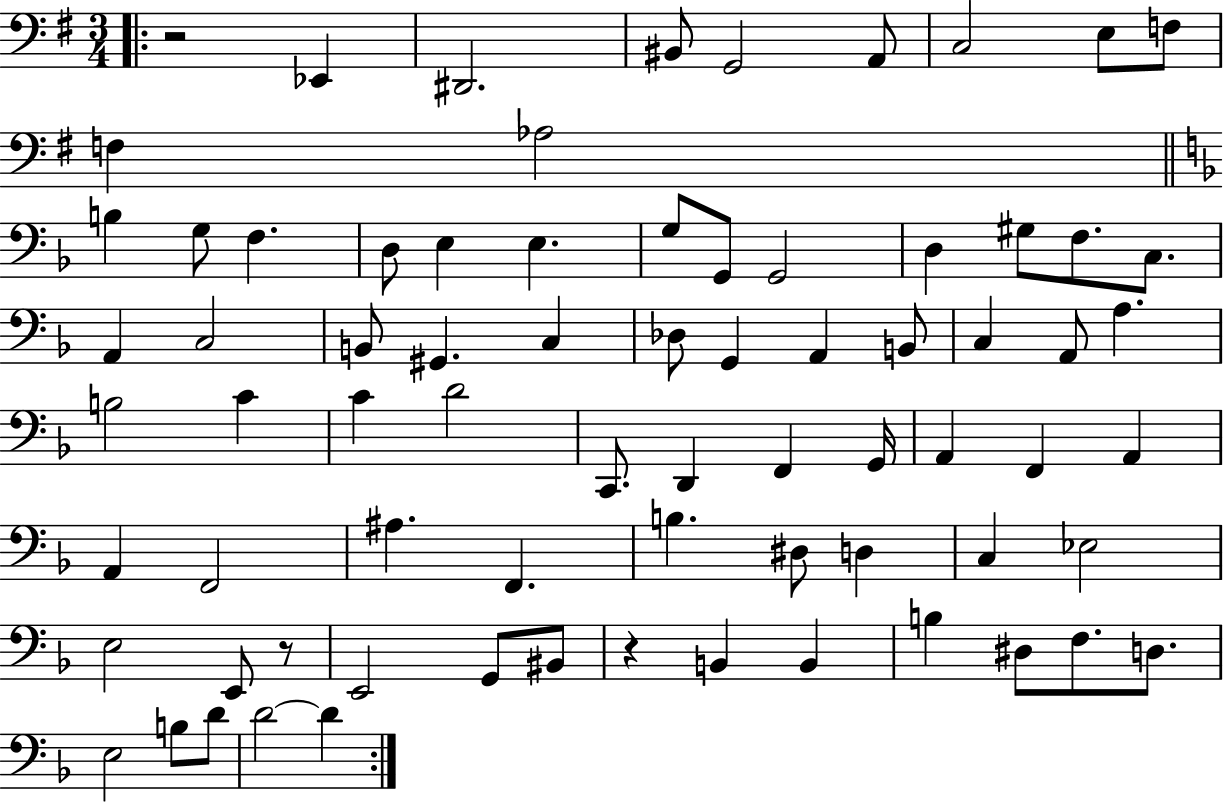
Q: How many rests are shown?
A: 3